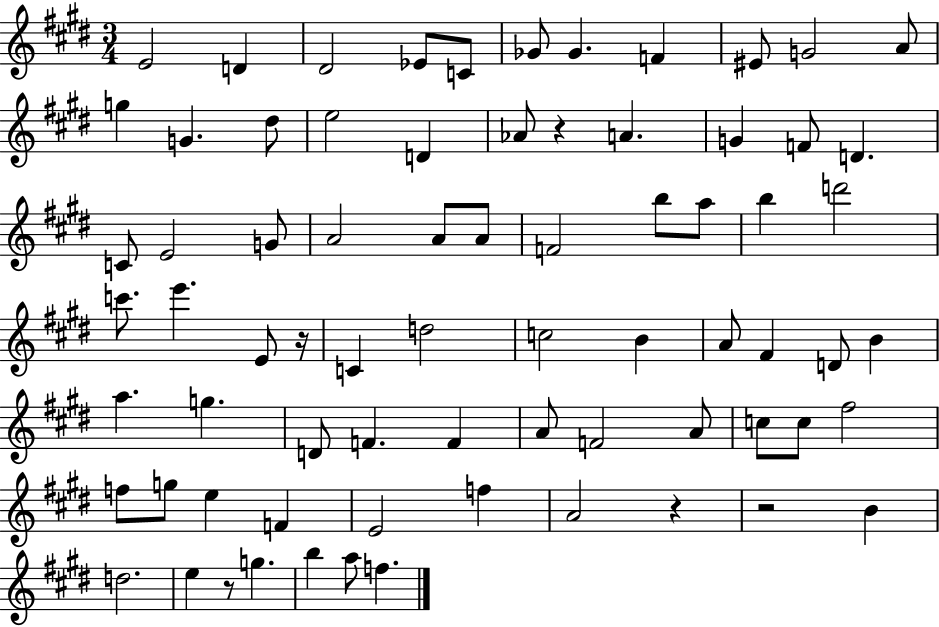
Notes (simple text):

E4/h D4/q D#4/h Eb4/e C4/e Gb4/e Gb4/q. F4/q E#4/e G4/h A4/e G5/q G4/q. D#5/e E5/h D4/q Ab4/e R/q A4/q. G4/q F4/e D4/q. C4/e E4/h G4/e A4/h A4/e A4/e F4/h B5/e A5/e B5/q D6/h C6/e. E6/q. E4/e R/s C4/q D5/h C5/h B4/q A4/e F#4/q D4/e B4/q A5/q. G5/q. D4/e F4/q. F4/q A4/e F4/h A4/e C5/e C5/e F#5/h F5/e G5/e E5/q F4/q E4/h F5/q A4/h R/q R/h B4/q D5/h. E5/q R/e G5/q. B5/q A5/e F5/q.